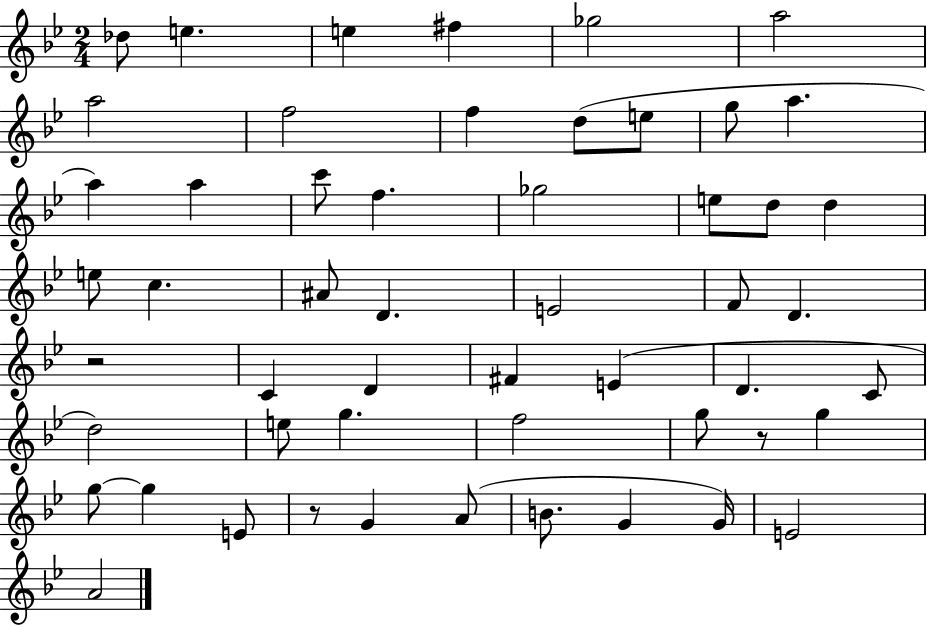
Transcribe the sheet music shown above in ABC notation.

X:1
T:
M:2/4
L:1/8
K:Bb
_d =e3 | =e2 ^f2 | _g4 | a4 |
a4 | f4 | f2 (d =e | g a3 |
a2) a2 | c' f3 | _g4 | =e d d2 |
=e c3 | ^A D3 | =E4 | F D3 |
z4 | C2 D2 | ^F2 (=E2 | D3 C |
d4) | =e g3 | f4 | g z g2 |
g- g2 =E | z G2 (A | =B3/2 G2 G/2) | =E4 |
A4 |]